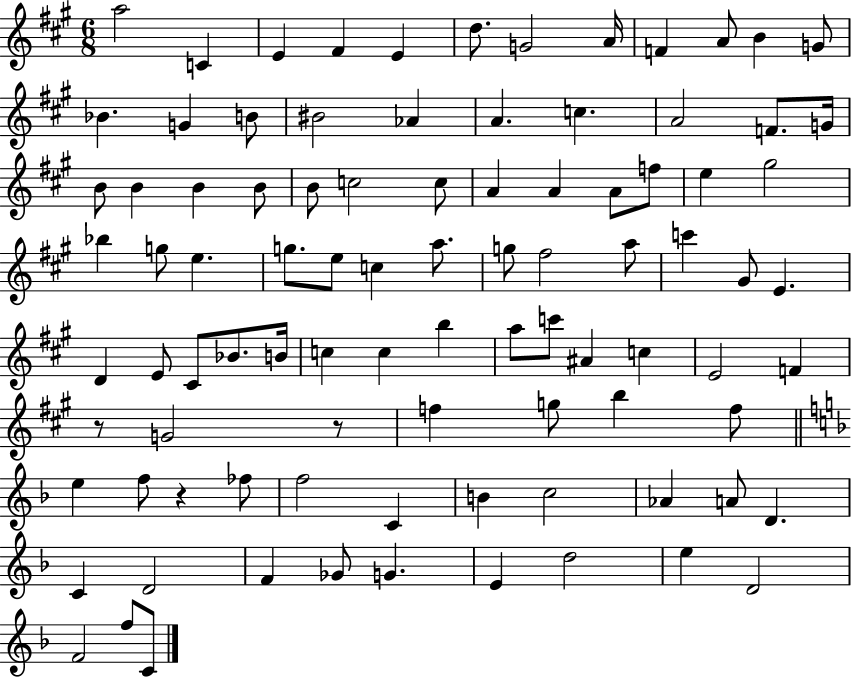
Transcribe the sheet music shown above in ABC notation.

X:1
T:
M:6/8
L:1/8
K:A
a4 =C2 | E2 F2 E2 | d3/2 =G4 A/2 | =F2 A B2 =G |
_B3 =G2 =B | ^B4 _A2 | A3 =c3 | A4 =F3/2 =G/2 |
B B2 B2 B | B =c4 =c | A2 A2 A =f | e2 g4 |
_b2 =g e3 | =g3/2 e =c2 a3/2 | =g f4 a | =c'2 G E3 |
D2 E C _B3/2 =B/2 | =c2 =c2 b2 | a =c' ^A2 =c2 | E4 =F2 |
z =G4 z | =f2 =g b2 =f ||
K:F
e2 f z2 _f | f4 C2 | =B2 c4 | _A2 =A D3 |
C2 D4 | F2 _G =G3 | E2 d4 | e2 D4 |
F4 f C |]